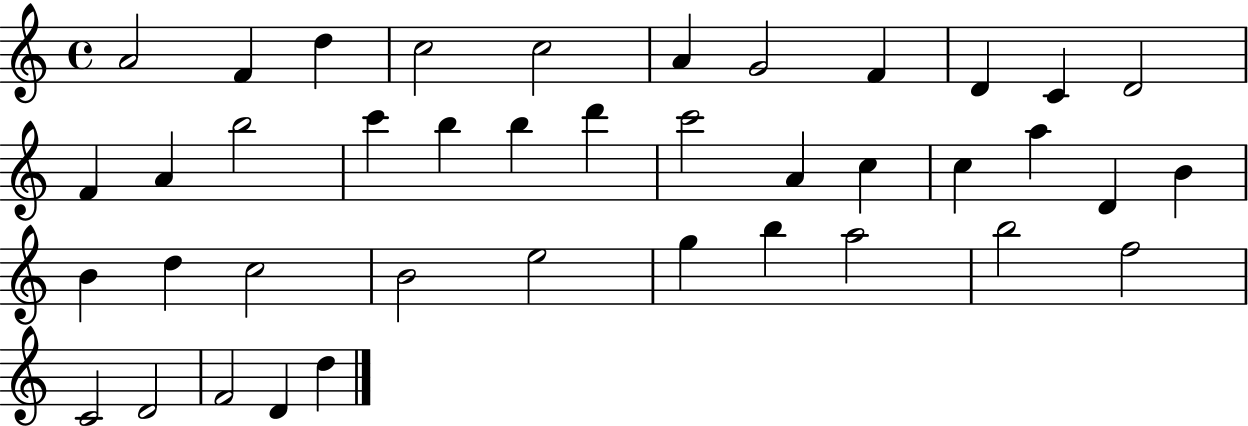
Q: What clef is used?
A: treble